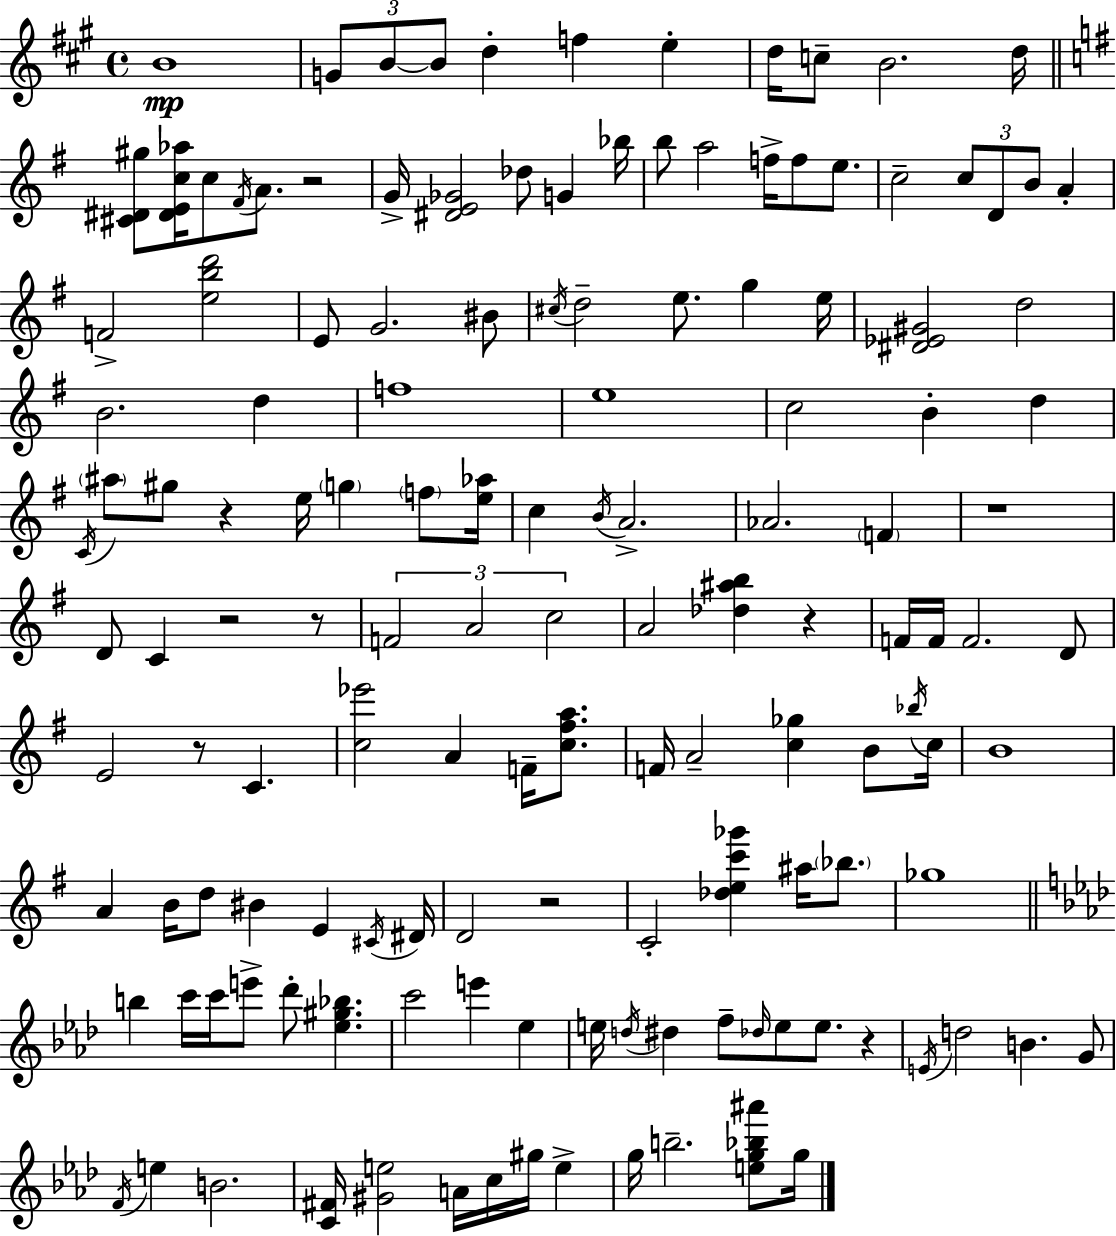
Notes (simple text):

B4/w 3(G4/e B4/e B4/e) D5/q F5/q E5/q D5/s C5/e B4/h. D5/s [C#4,D#4,G#5]/e [D#4,E4,C5,Ab5]/s C5/e {F#4/s} A4/e. R/h G4/s [D#4,E4,Gb4]/h Db5/e G4/q Bb5/s B5/e A5/h F5/s F5/e E5/e. C5/h 3(C5/e D4/e B4/e) A4/q F4/h [E5,B5,D6]/h E4/e G4/h. B#4/e {C#5/s} D5/h E5/e. G5/q E5/s [D#4,Eb4,G#4]/h D5/h B4/h. D5/q F5/w E5/w C5/h B4/q D5/q {C4/s} A#5/e G#5/e R/q E5/s G5/q F5/e [E5,Ab5]/s C5/q {B4/s} A4/h. Ab4/h. F4/q R/w D4/e C4/q R/h R/e 3(F4/h A4/h C5/h) A4/h [Db5,A#5,B5]/q R/q F4/s F4/s F4/h. D4/e E4/h R/e C4/q. [C5,Eb6]/h A4/q F4/s [C5,F#5,A5]/e. F4/s A4/h [C5,Gb5]/q B4/e {Bb5/s} C5/s B4/w A4/q B4/s D5/e B#4/q E4/q {C#4/s} D#4/s D4/h R/h C4/h [Db5,E5,C6,Gb6]/q A#5/s Bb5/e. Gb5/w B5/q C6/s C6/s E6/e Db6/e [Eb5,G#5,Bb5]/q. C6/h E6/q Eb5/q E5/s {D5/s} D#5/q F5/e {Db5/s} E5/e E5/e. R/q {E4/s} D5/h B4/q. G4/e {F4/s} E5/q B4/h. [C4,F#4]/s [G#4,E5]/h A4/s C5/s G#5/s E5/q G5/s B5/h. [E5,G5,Bb5,A#6]/e G5/s